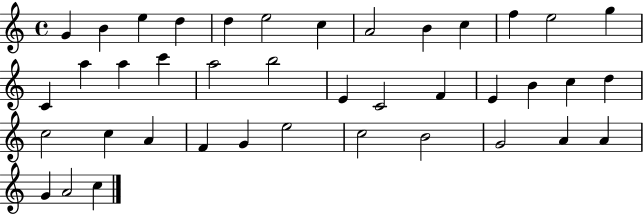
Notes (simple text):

G4/q B4/q E5/q D5/q D5/q E5/h C5/q A4/h B4/q C5/q F5/q E5/h G5/q C4/q A5/q A5/q C6/q A5/h B5/h E4/q C4/h F4/q E4/q B4/q C5/q D5/q C5/h C5/q A4/q F4/q G4/q E5/h C5/h B4/h G4/h A4/q A4/q G4/q A4/h C5/q